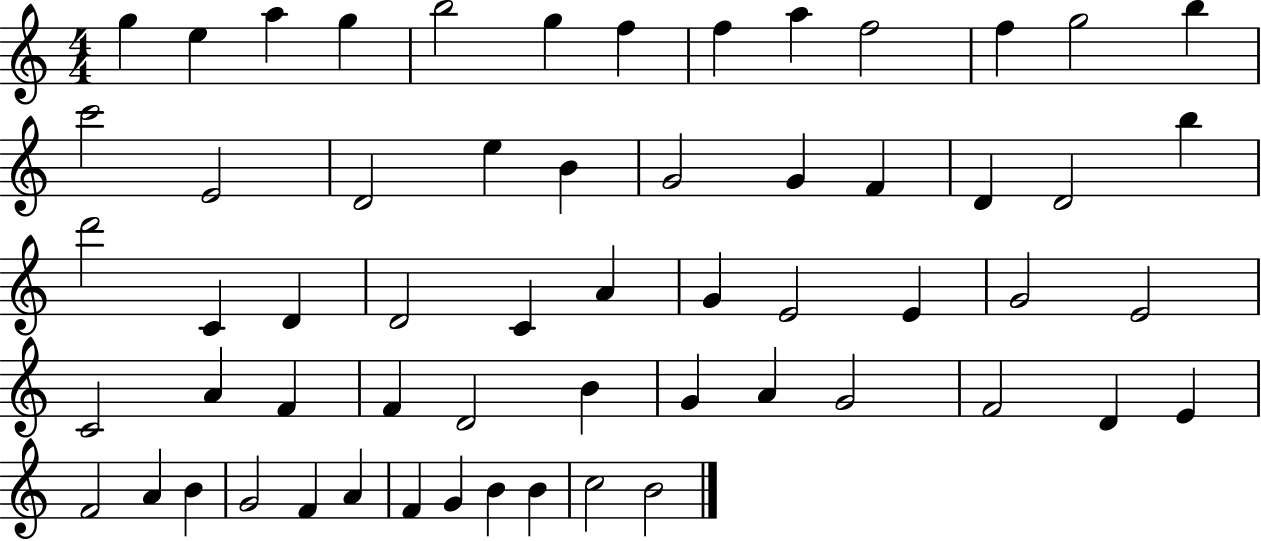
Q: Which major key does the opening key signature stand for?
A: C major